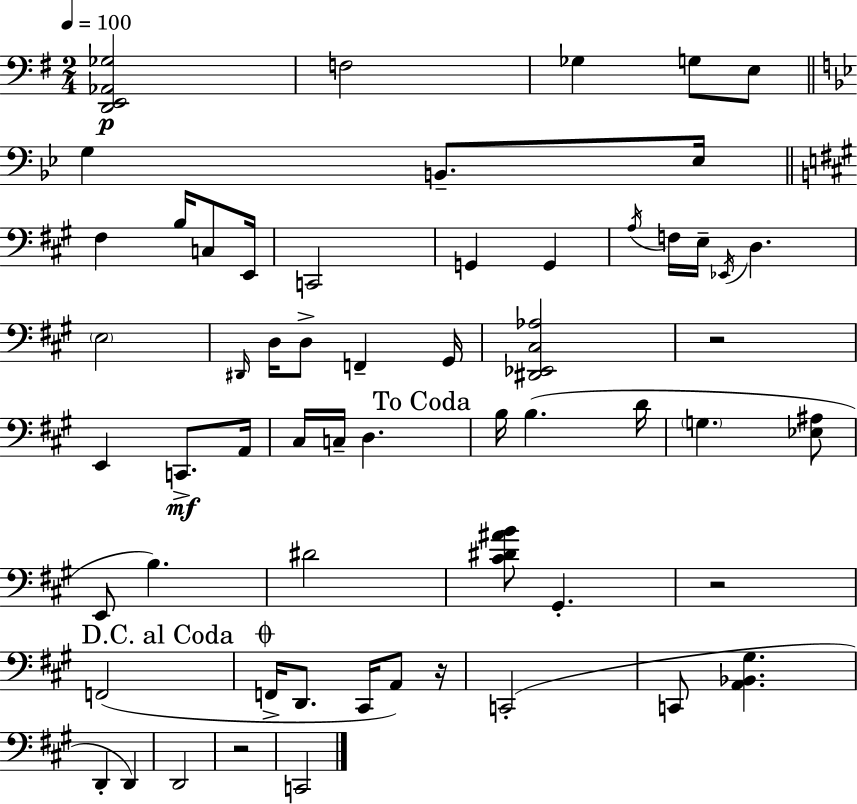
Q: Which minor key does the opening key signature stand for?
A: E minor